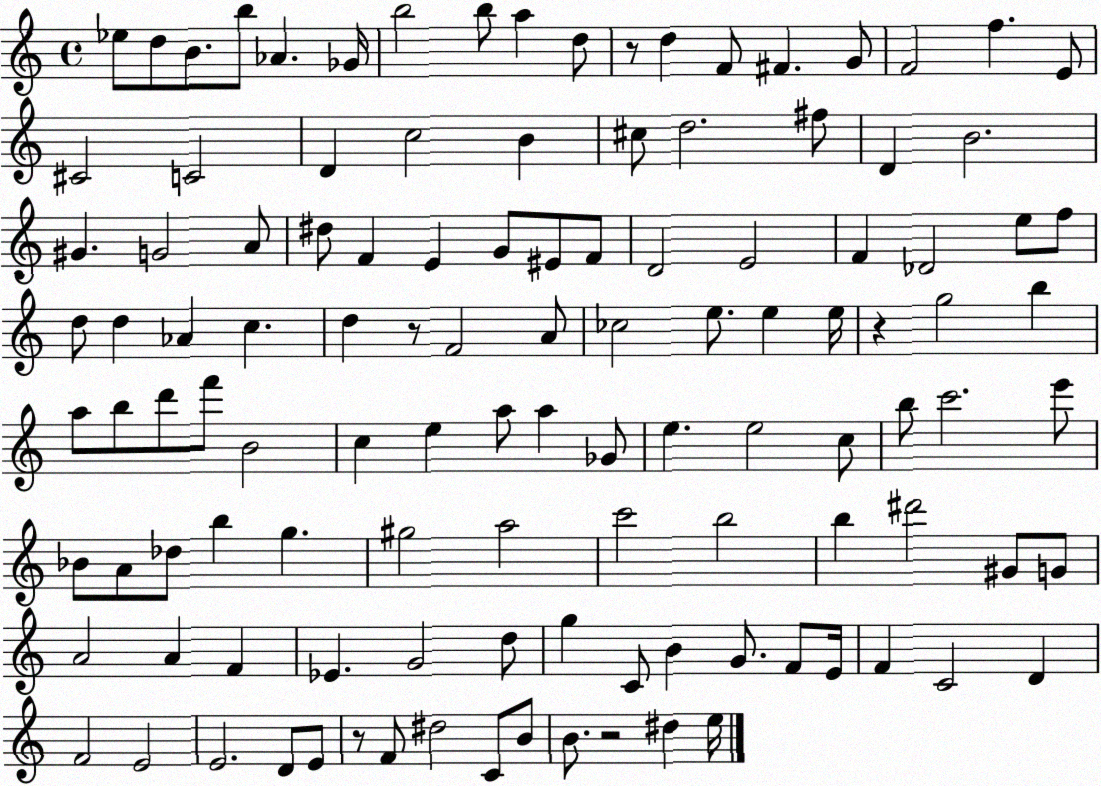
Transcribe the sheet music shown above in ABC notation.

X:1
T:
M:C
L:1/8
K:C
_e d B3/2 b _A3 _G/2 | b4 b a2 d | z d2 F ^F3 G | F4 f3 E |
^C4 =C4 | D2 c4 B2 | ^c d6 ^f | D2 B6 |
^G3 =G4 A | ^d F2 E2 G ^E F | D4 E4 | F2 _D4 e f |
d d2 _A2 c3 | d2 z F4 A | _c4 e3/2 e2 e/2 | z2 g4 b2 |
a b d' f' B4 | c2 e2 a a2 _G | e3 e4 c | b c'6 e' |
_B A _d =b2 g3 | ^g4 a4 | c'4 b4 | b2 ^d'4 ^G =G |
A4 A2 F2 | _E3 G4 d | g2 C B2 G3/2 F E/2 | F2 C4 D2 |
F4 E4 | E6 D E | z F ^d4 C B | B3/2 z4 ^d2 e/2 |]